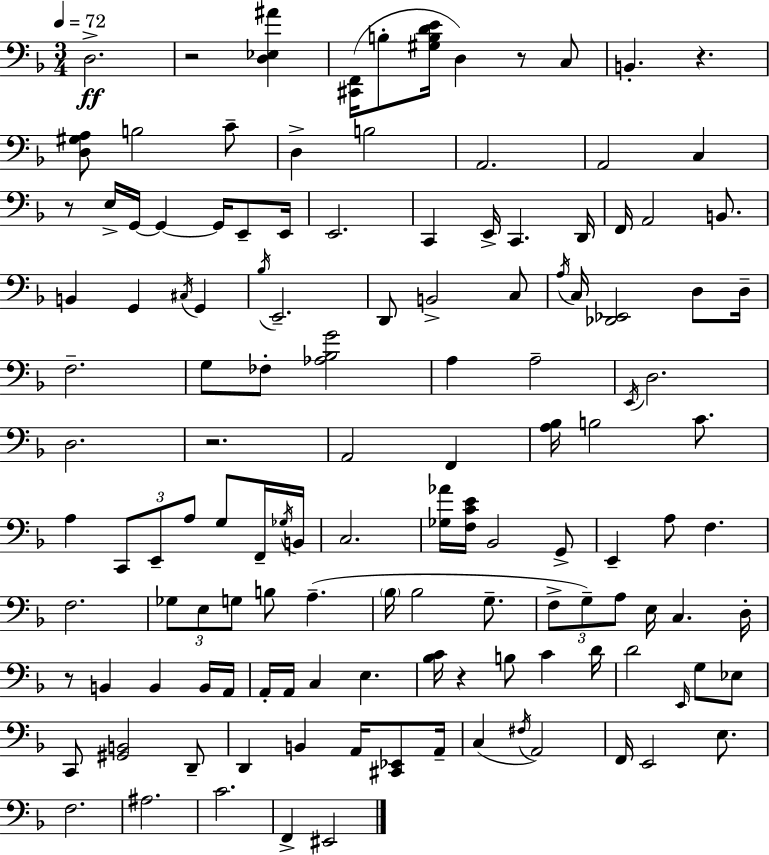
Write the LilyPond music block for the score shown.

{
  \clef bass
  \numericTimeSignature
  \time 3/4
  \key f \major
  \tempo 4 = 72
  d2.->\ff | r2 <d ees ais'>4 | <cis, f,>16( b8-. <gis b d' e'>16 d4) r8 c8 | b,4.-. r4. | \break <d gis a>8 b2 c'8-- | d4-> b2 | a,2. | a,2 c4 | \break r8 e16-> g,16~ g,4~ g,16 e,8-- e,16 | e,2. | c,4 e,16-> c,4. d,16 | f,16 a,2 b,8. | \break b,4 g,4 \acciaccatura { cis16 } g,4 | \acciaccatura { bes16 } e,2.-- | d,8 b,2-> c8 | \acciaccatura { a16 } c16 <des, ees,>2 d8 d16-- | \break f2.-- | g8 fes8-. <aes bes g'>2 | a4 a2-- | \acciaccatura { e,16 } d2. | \break d2. | r2. | a,2 f,4 | <a bes>16 b2 c'8. | \break a4 \tuplet 3/2 { c,8 e,8-- a8 } g8 f,16-- \acciaccatura { ges16 } b,16 | c2. | <ges aes'>16 <f c' e'>16 bes,2 g,8-> | e,4-- a8 f4. | \break f2. | \tuplet 3/2 { ges8 e8 g8 } b8 a4.--( | \parenthesize bes16 bes2 g8.-- | \tuplet 3/2 { f8-> g8--) a8 } e16 c4. d16-. | \break r8 b,4 b,4 b,16 a,16 | a,16-. a,16 c4 e4. | <bes c'>16 r4 b8 c'4 d'16 | d'2 \grace { e,16 } g8 ees8 | \break c,8 <gis, b,>2 d,8-- | d,4 b,4 a,16 <cis, ees,>8 a,16-- | c4( \acciaccatura { fis16 } a,2) | f,16 e,2 e8. | \break f2. | ais2. | c'2. | f,4-> eis,2 | \break \bar "|."
}